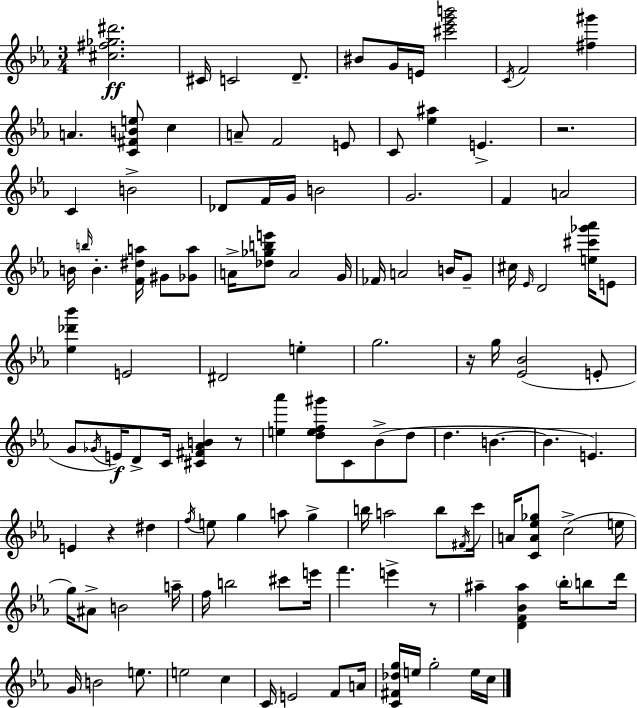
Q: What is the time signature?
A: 3/4